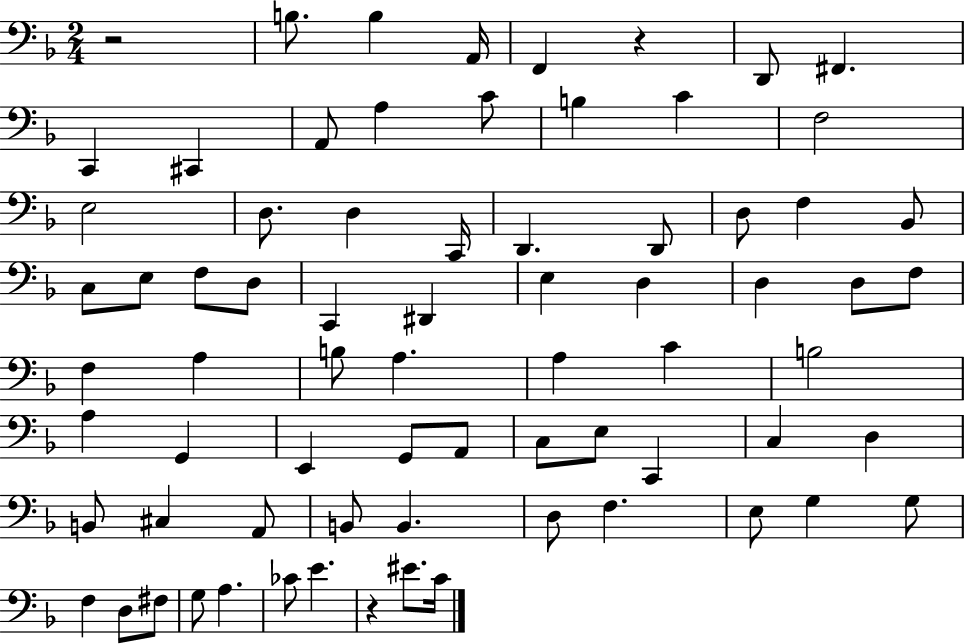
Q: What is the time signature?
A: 2/4